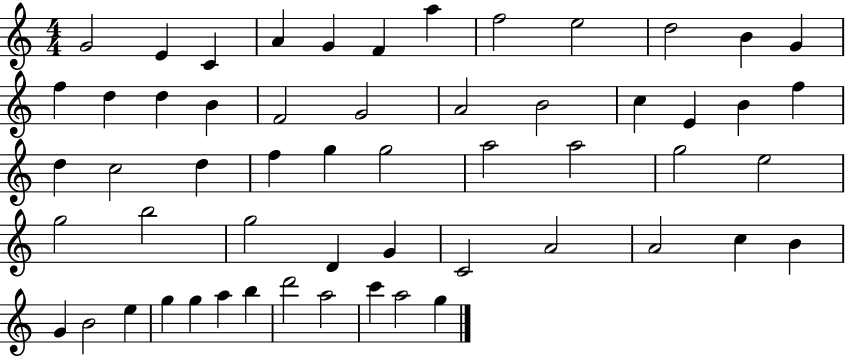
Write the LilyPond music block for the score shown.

{
  \clef treble
  \numericTimeSignature
  \time 4/4
  \key c \major
  g'2 e'4 c'4 | a'4 g'4 f'4 a''4 | f''2 e''2 | d''2 b'4 g'4 | \break f''4 d''4 d''4 b'4 | f'2 g'2 | a'2 b'2 | c''4 e'4 b'4 f''4 | \break d''4 c''2 d''4 | f''4 g''4 g''2 | a''2 a''2 | g''2 e''2 | \break g''2 b''2 | g''2 d'4 g'4 | c'2 a'2 | a'2 c''4 b'4 | \break g'4 b'2 e''4 | g''4 g''4 a''4 b''4 | d'''2 a''2 | c'''4 a''2 g''4 | \break \bar "|."
}